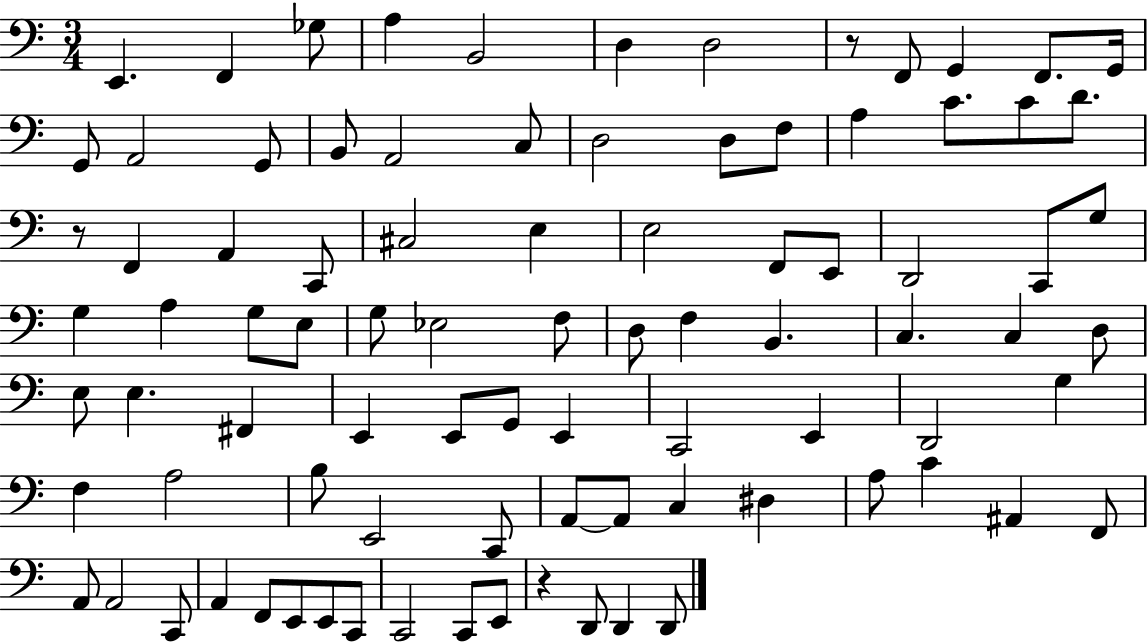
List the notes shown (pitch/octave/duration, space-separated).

E2/q. F2/q Gb3/e A3/q B2/h D3/q D3/h R/e F2/e G2/q F2/e. G2/s G2/e A2/h G2/e B2/e A2/h C3/e D3/h D3/e F3/e A3/q C4/e. C4/e D4/e. R/e F2/q A2/q C2/e C#3/h E3/q E3/h F2/e E2/e D2/h C2/e G3/e G3/q A3/q G3/e E3/e G3/e Eb3/h F3/e D3/e F3/q B2/q. C3/q. C3/q D3/e E3/e E3/q. F#2/q E2/q E2/e G2/e E2/q C2/h E2/q D2/h G3/q F3/q A3/h B3/e E2/h C2/e A2/e A2/e C3/q D#3/q A3/e C4/q A#2/q F2/e A2/e A2/h C2/e A2/q F2/e E2/e E2/e C2/e C2/h C2/e E2/e R/q D2/e D2/q D2/e